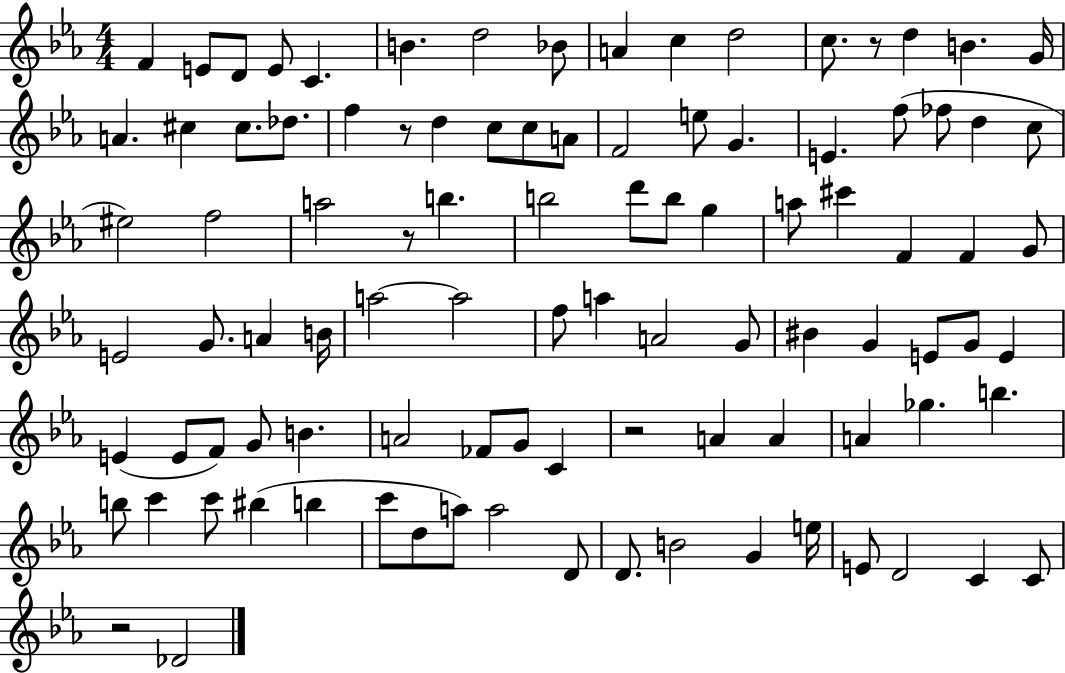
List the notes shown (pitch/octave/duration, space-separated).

F4/q E4/e D4/e E4/e C4/q. B4/q. D5/h Bb4/e A4/q C5/q D5/h C5/e. R/e D5/q B4/q. G4/s A4/q. C#5/q C#5/e. Db5/e. F5/q R/e D5/q C5/e C5/e A4/e F4/h E5/e G4/q. E4/q. F5/e Fb5/e D5/q C5/e E#5/h F5/h A5/h R/e B5/q. B5/h D6/e B5/e G5/q A5/e C#6/q F4/q F4/q G4/e E4/h G4/e. A4/q B4/s A5/h A5/h F5/e A5/q A4/h G4/e B#4/q G4/q E4/e G4/e E4/q E4/q E4/e F4/e G4/e B4/q. A4/h Fb4/e G4/e C4/q R/h A4/q A4/q A4/q Gb5/q. B5/q. B5/e C6/q C6/e B#5/q B5/q C6/e D5/e A5/e A5/h D4/e D4/e. B4/h G4/q E5/s E4/e D4/h C4/q C4/e R/h Db4/h